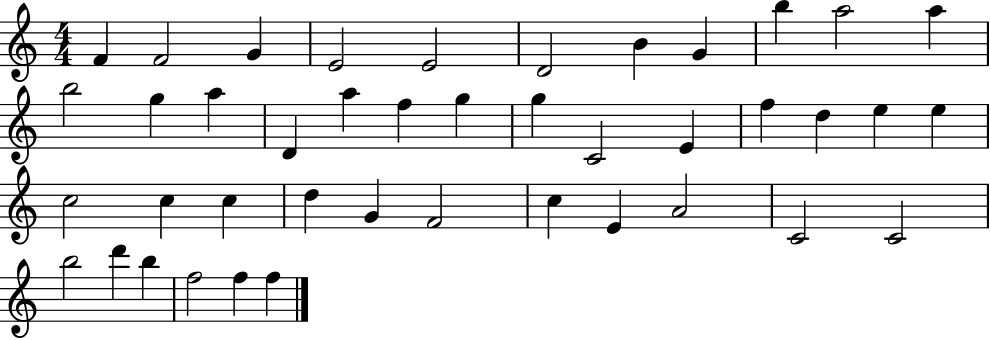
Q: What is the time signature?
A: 4/4